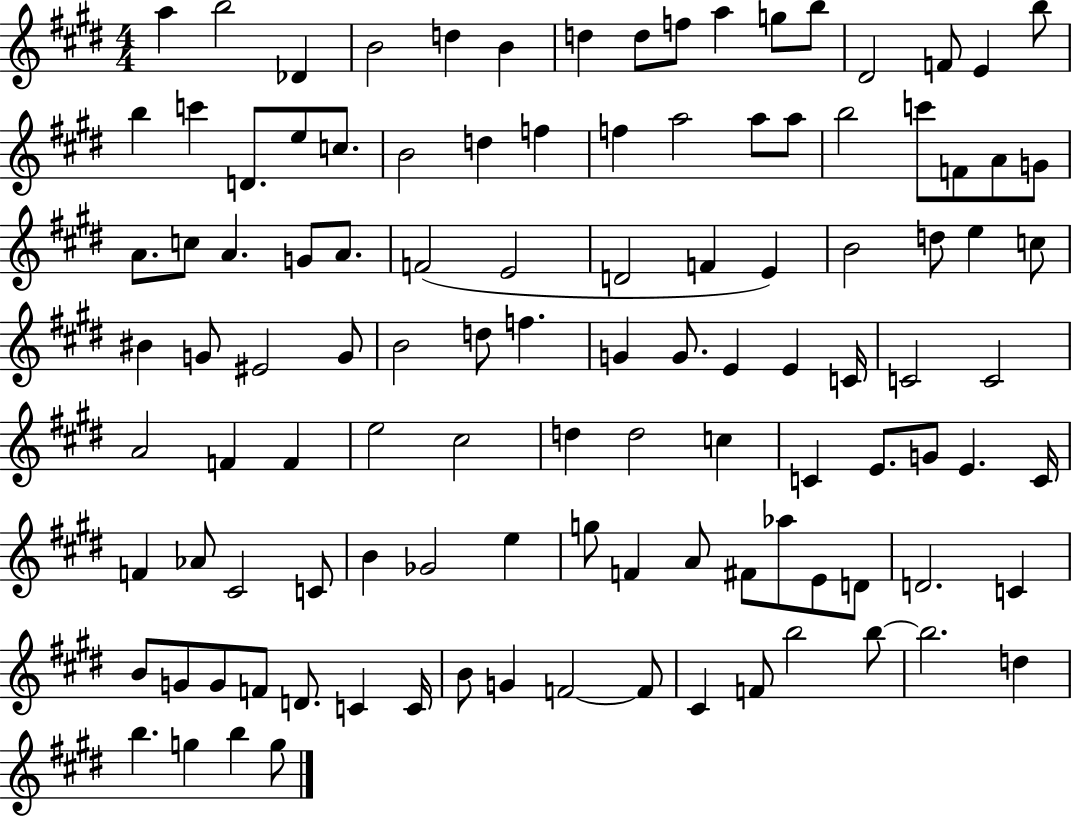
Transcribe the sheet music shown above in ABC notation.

X:1
T:
M:4/4
L:1/8
K:E
a2 b4 _D2 | B4 =d2 B2 | =d2 =d =f a2 =g b | D4 =F E2 b |
b2 =c'2 =D3/2 e =c3/2 | B4 =d2 =f2 | =f2 a4 a a | b4 =c' =F A =G |
A3/2 =c A3 =G A3/2 | (=F4 E4 | =D4 =F2 E2) | B4 =d e2 =c |
^B2 =G ^E4 =G | B4 =d =f3 | =G2 =G3/2 E2 E2 =C/2 | =C4 =C4 |
A4 =F2 =F2 | e4 c4 | =d2 =d4 =c2 | =C2 E3/2 =G E3 =C/2 |
=F2 _A C4 =C | B2 _G4 e2 | =g =F2 A ^F _a E =D | =D6 =C2 |
B =G =G =F =D3/2 =C2 =C/2 | B =G2 =F4- =F | C2 =F b4 b- | b6 =d2 |
b3 =g2 b2 =g |]